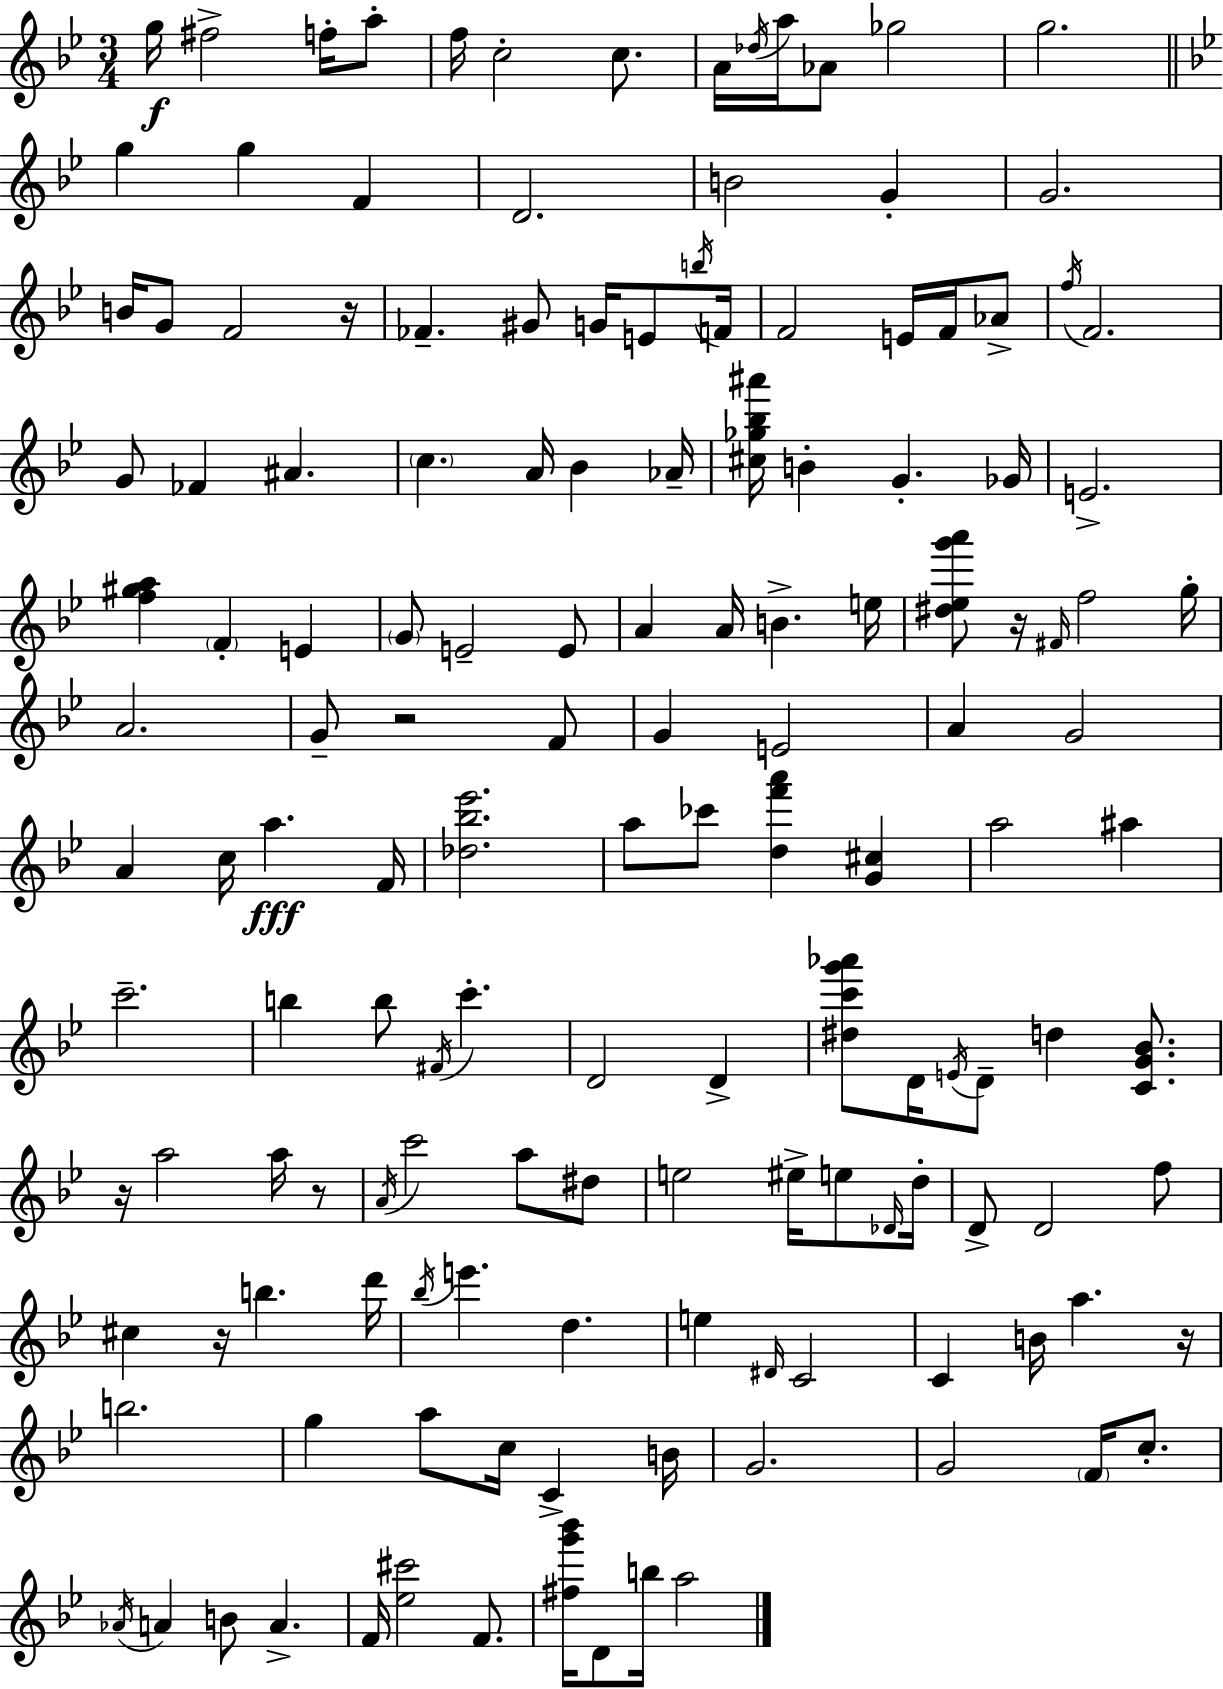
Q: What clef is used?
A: treble